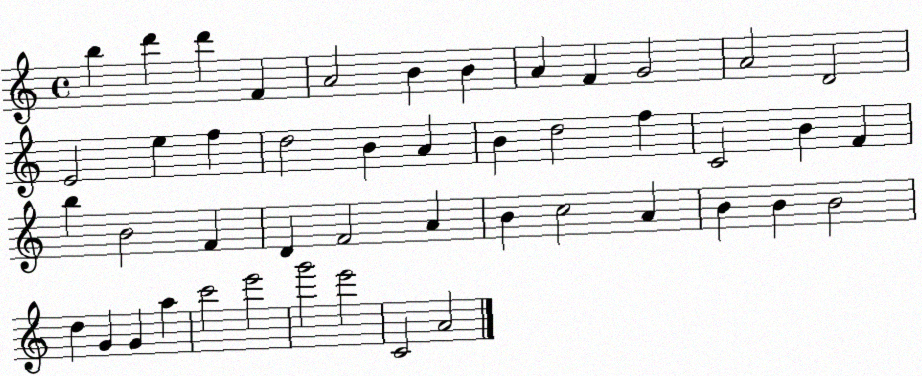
X:1
T:
M:C
L:1/8
K:C
b2 d'2 d'2 F2 | A4 B2 B2 | A2 F2 G4 | A4 D4 |
E4 e2 f2 | d4 B2 A2 | B2 d4 f2 | C4 B2 F2 |
b2 B4 F2 | D2 F4 A2 | B2 c4 A2 | B2 B2 B4 |
d2 G2 G2 a2 | c'4 e'4 | g'4 e'4 | C4 A4 |]